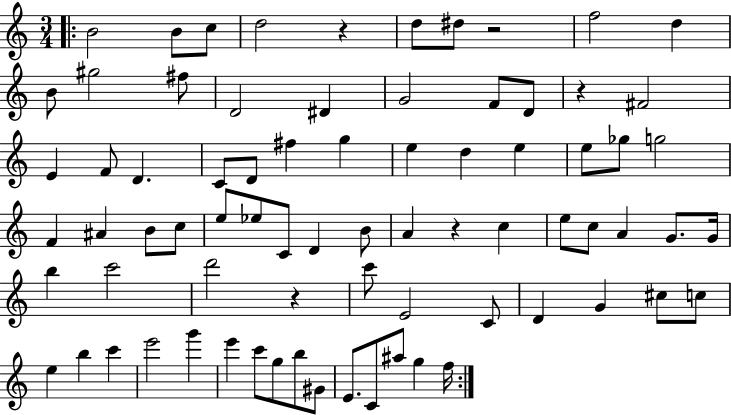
B4/h B4/e C5/e D5/h R/q D5/e D#5/e R/h F5/h D5/q B4/e G#5/h F#5/e D4/h D#4/q G4/h F4/e D4/e R/q F#4/h E4/q F4/e D4/q. C4/e D4/e F#5/q G5/q E5/q D5/q E5/q E5/e Gb5/e G5/h F4/q A#4/q B4/e C5/e E5/e Eb5/e C4/e D4/q B4/e A4/q R/q C5/q E5/e C5/e A4/q G4/e. G4/s B5/q C6/h D6/h R/q C6/e E4/h C4/e D4/q G4/q C#5/e C5/e E5/q B5/q C6/q E6/h G6/q E6/q C6/e G5/e B5/e G#4/e E4/e. C4/e A#5/e G5/q F5/s